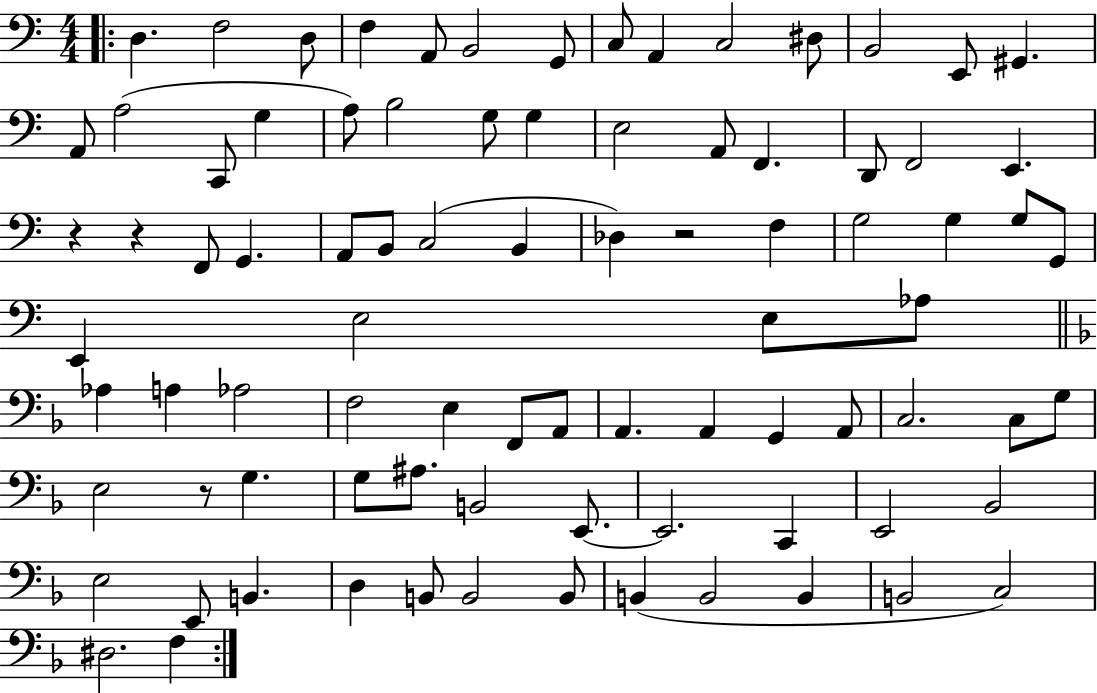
X:1
T:
M:4/4
L:1/8
K:C clef=bass
|: D,3 F,4 D, | F,2 A,, B,,4 G,, | C, A,,2 C,4 ^D, | B,,4 E,, ^G,,3 |
A,, (A,4 C,, G,2 | A,) B,4 G, G,2 | E,4 A,, F,,3 | D,, F,,4 E,,3 |
z2 z2 F,, G,,3 | A,, B,, (C,4 B,,2 | _D,2) z4 F,2 | G,4 G,2 G, G,, |
E,,2 E,4 E, _A, ||
K:Dm clef=bass
_A,2 =A,2 _A,4 | F,4 E,2 F,, A,, | A,,3 A,,2 G,,2 A,, | C,6 C, G, |
E,4 z G,3 | G, ^A,3/2 =B,,4 E,,3/2- | E,,6 C,,2 | E,,4 B,,4 |
E,4 E,, =B,,3 | D,2 =B,, =B,,4 =B,, | (=B,,2 =B,,4 =B,,2 | =B,,4 C,4) |
^D,6 F,2 :|